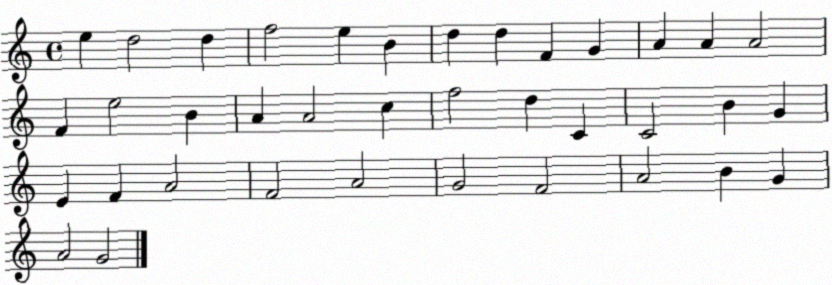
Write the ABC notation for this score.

X:1
T:
M:C
L:1/8
K:C
e2 d4 d2 | f4 e2 B2 | d2 d2 F2 G2 | A2 A2 A4 |
F2 e4 B2 | A2 A4 c2 | f4 d2 C2 | C4 B2 G2 |
E2 F2 A4 | F4 A4 | G4 F4 | A4 B2 G2 |
A4 G4 |]